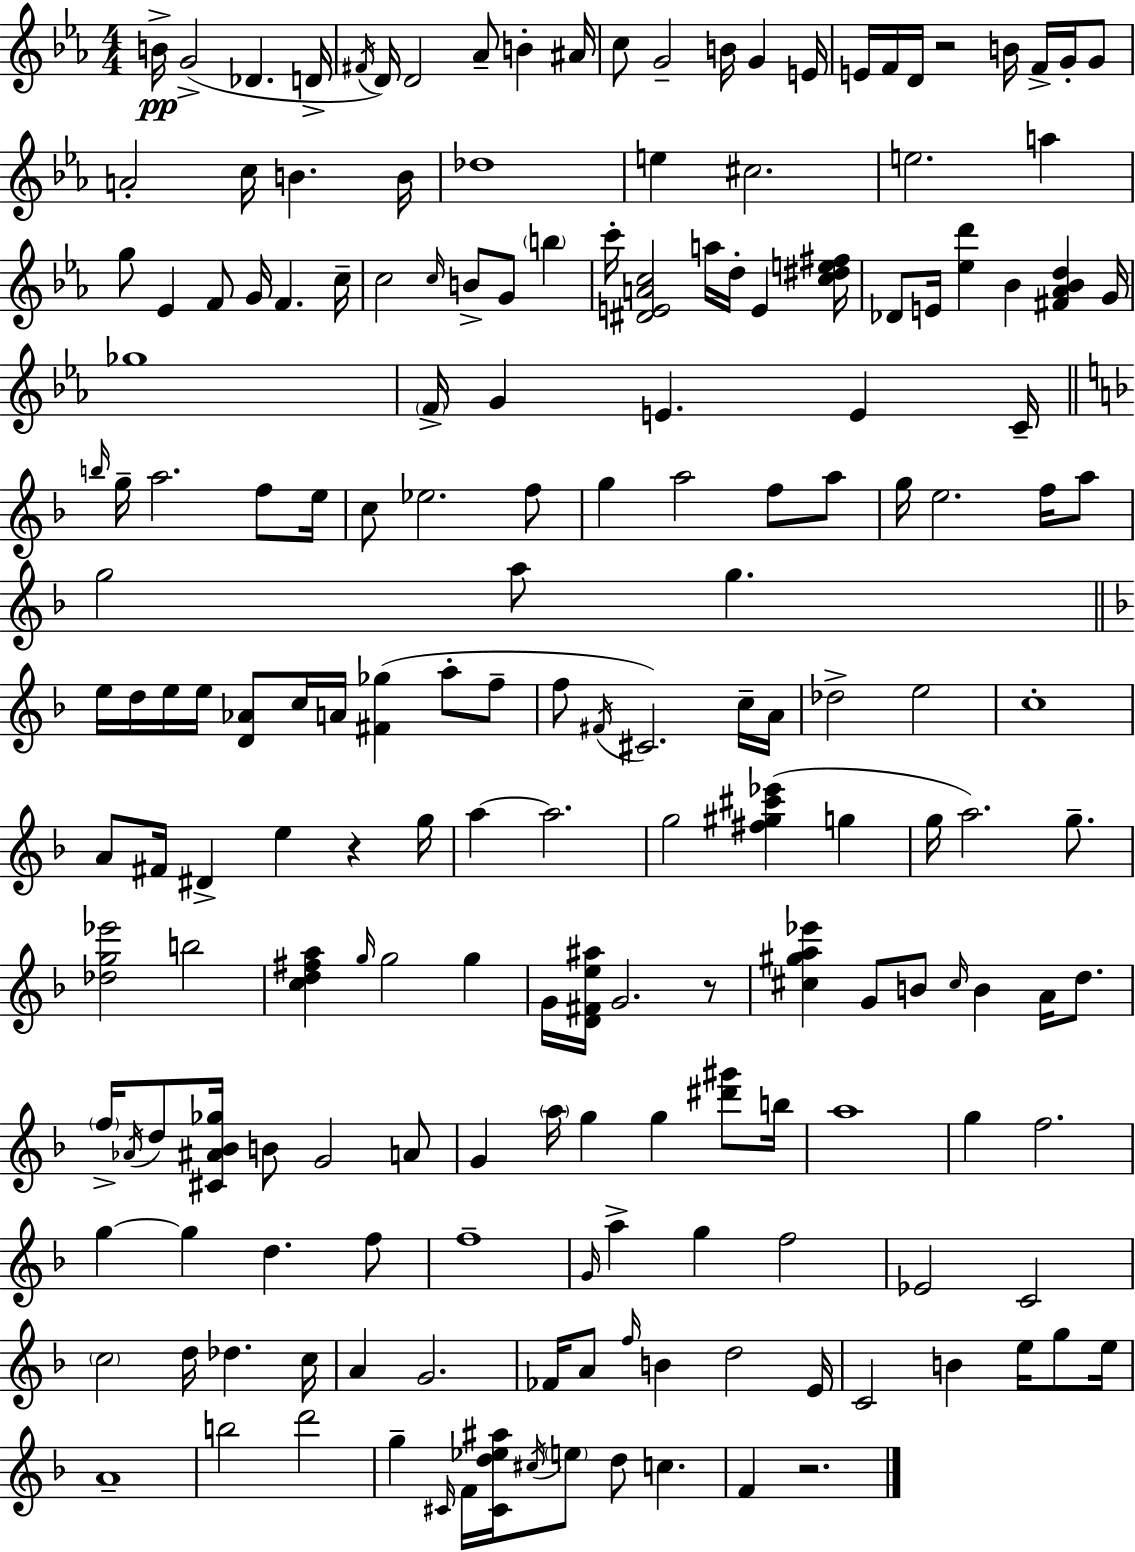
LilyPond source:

{
  \clef treble
  \numericTimeSignature
  \time 4/4
  \key ees \major
  b'16->\pp g'2->( des'4. d'16-> | \acciaccatura { fis'16 }) d'16 d'2 aes'8-- b'4-. ais'16 | c''8 g'2-- b'16 g'4 e'16 | e'16 f'16 d'16 r2 b'16 f'16-> g'16-. g'8 | \break a'2-. c''16 b'4. b'16 | des''1 | e''4 cis''2. | e''2. a''4 | \break g''8 ees'4 f'8 g'16 f'4. c''16-- | c''2 \grace { c''16 } b'8-> g'8 \parenthesize b''4 | c'''16-. <dis' e' a' c''>2 a''16 d''16-. e'4 <c'' dis'' e'' fis''>16 | des'8 e'16 <ees'' d'''>4 bes'4 <fis' aes' bes' d''>4 g'16 | \break ges''1 | \parenthesize f'16-> g'4 e'4. e'4 c'16-- | \bar "||" \break \key d \minor \grace { b''16 } g''16-- a''2. f''8 e''16 | c''8 ees''2. f''8 | g''4 a''2 f''8 a''8 | g''16 e''2. f''16 a''8 | \break g''2 a''8 g''4. | \bar "||" \break \key f \major e''16 d''16 e''16 e''16 <d' aes'>8 c''16 a'16 <fis' ges''>4( a''8-. f''8-- | f''8 \acciaccatura { fis'16 }) cis'2. c''16-- a'16 | des''2-> e''2 | c''1-. | \break a'8 fis'16 dis'4-> e''4 r4 g''16 | a''4~ a''2. | g''2 <fis'' gis'' cis''' ees'''>4( g''4 | g''16 a''2.) g''8.-- | \break <des'' g'' ees'''>2 b''2 | <c'' d'' fis'' a''>4 \grace { g''16 } g''2 g''4 | g'16 <d' fis' e'' ais''>16 g'2. r8 | <cis'' gis'' a'' ees'''>4 g'8 b'8 \grace { cis''16 } b'4 a'16 d''8. | \break \parenthesize f''16-> \acciaccatura { aes'16 } d''8 <cis' ais' bes' ges''>16 b'8 g'2 a'8 | g'4 \parenthesize a''16 g''4 g''4 <dis''' gis'''>8 b''16 | a''1 | g''4 f''2. | \break g''4~ g''4 d''4. f''8 | f''1-- | \grace { g'16 } a''4-> g''4 f''2 | ees'2 c'2 | \break \parenthesize c''2 d''16 des''4. c''16 | a'4 g'2. | fes'16 a'8 \grace { f''16 } b'4 d''2 e'16 | c'2 b'4 e''16 g''8 e''16 | \break a'1-- | b''2 d'''2 | g''4-- \grace { cis'16 } f'16 <cis' d'' ees'' ais''>16 \acciaccatura { cis''16 } \parenthesize e''8 d''8 c''4. | f'4 r2. | \break \bar "|."
}